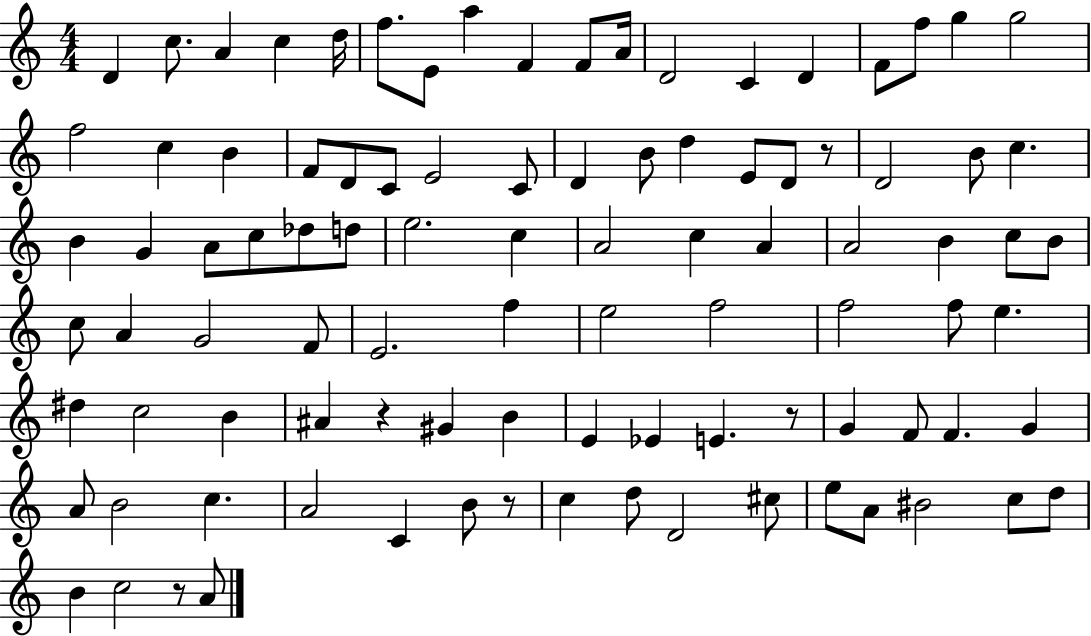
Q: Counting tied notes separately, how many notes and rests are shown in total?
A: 96